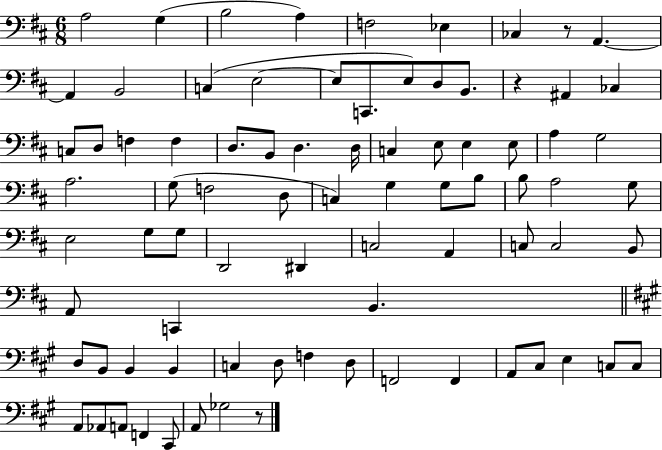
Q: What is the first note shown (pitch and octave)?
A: A3